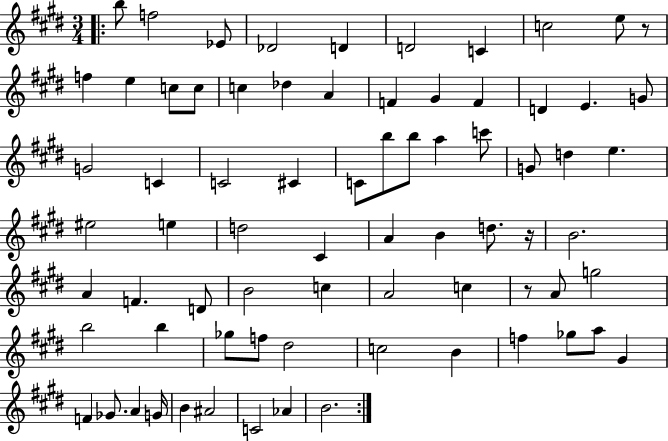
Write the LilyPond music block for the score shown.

{
  \clef treble
  \numericTimeSignature
  \time 3/4
  \key e \major
  \repeat volta 2 { \bar ".|:" b''8 f''2 ees'8 | des'2 d'4 | d'2 c'4 | c''2 e''8 r8 | \break f''4 e''4 c''8 c''8 | c''4 des''4 a'4 | f'4 gis'4 f'4 | d'4 e'4. g'8 | \break g'2 c'4 | c'2 cis'4 | c'8 b''8 b''8 a''4 c'''8 | g'8 d''4 e''4. | \break eis''2 e''4 | d''2 cis'4 | a'4 b'4 d''8. r16 | b'2. | \break a'4 f'4. d'8 | b'2 c''4 | a'2 c''4 | r8 a'8 g''2 | \break b''2 b''4 | ges''8 f''8 dis''2 | c''2 b'4 | f''4 ges''8 a''8 gis'4 | \break f'4 ges'8. a'4 g'16 | b'4 ais'2 | c'2 aes'4 | b'2. | \break }
}